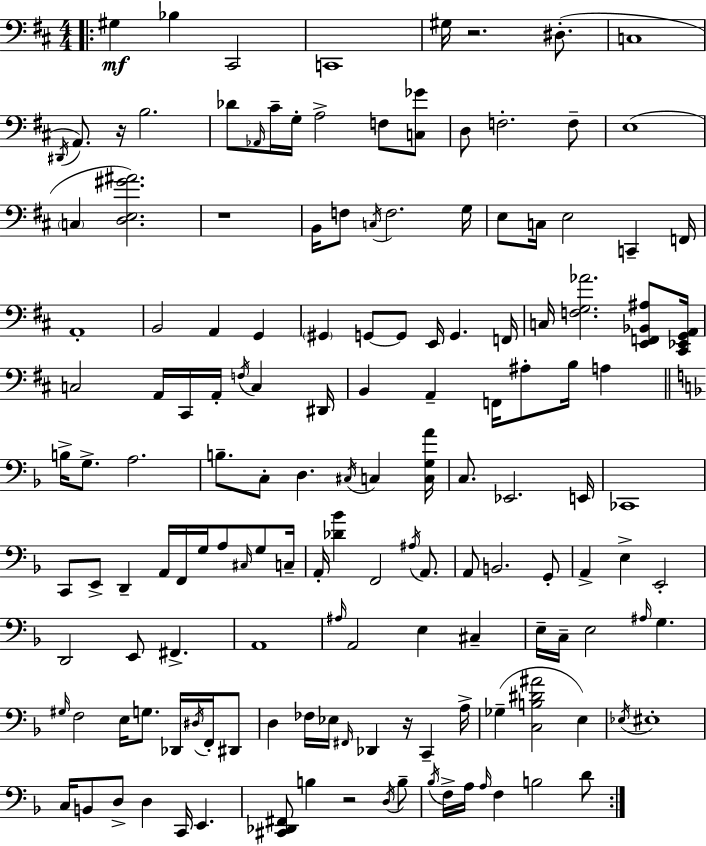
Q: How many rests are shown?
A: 5